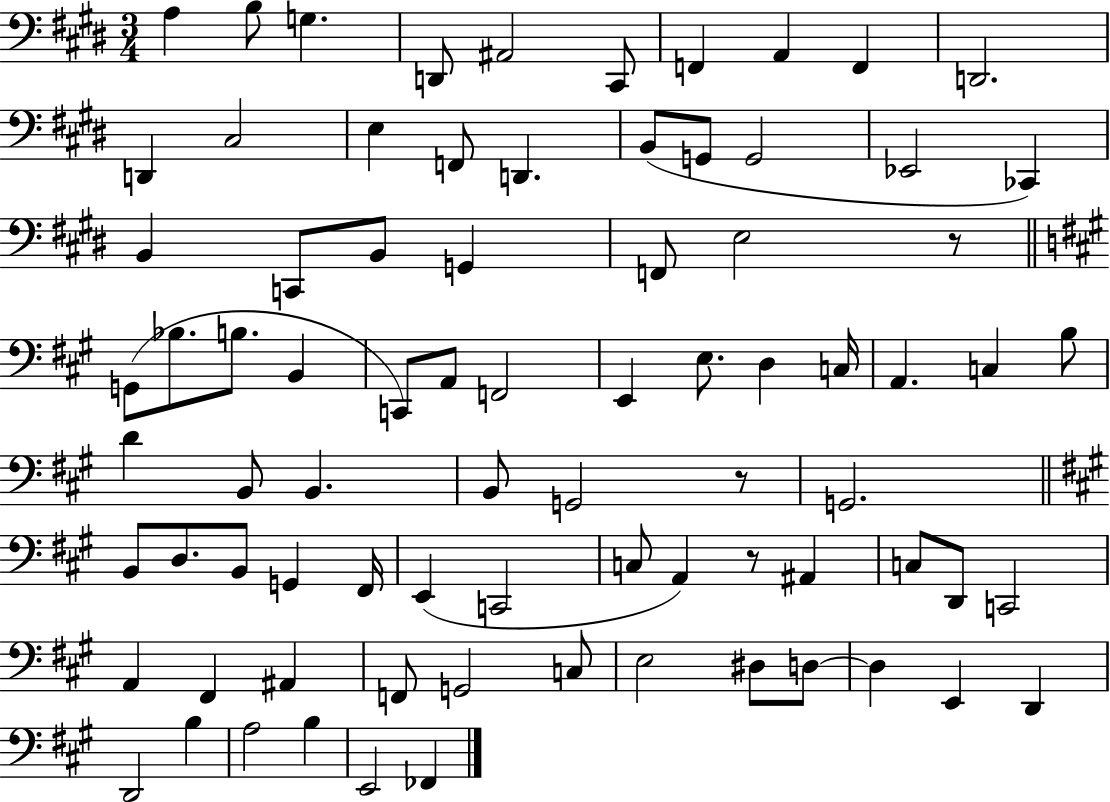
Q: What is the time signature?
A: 3/4